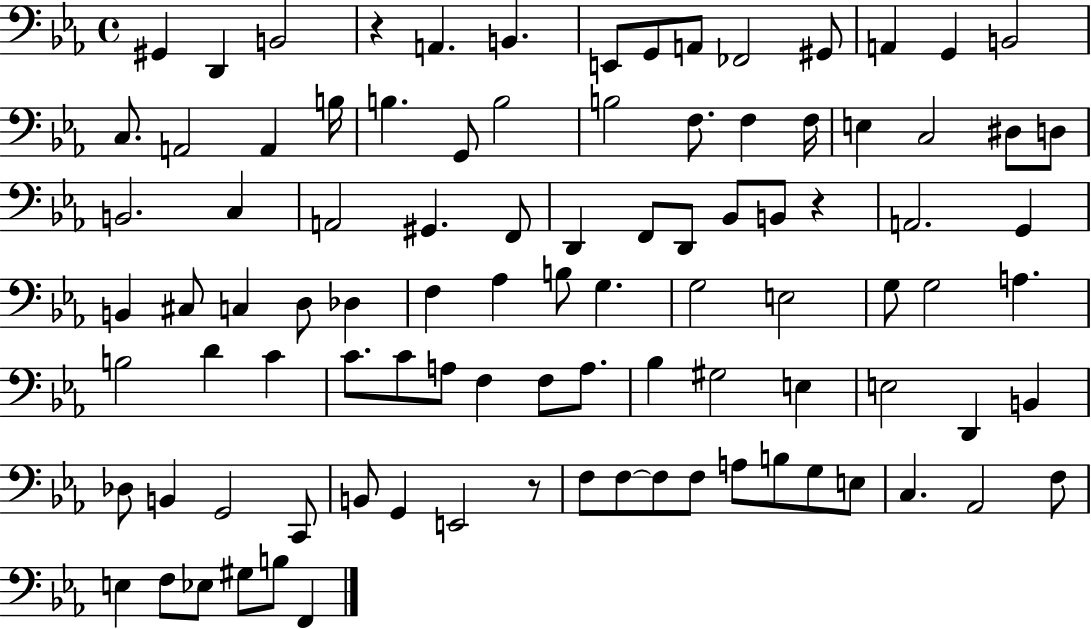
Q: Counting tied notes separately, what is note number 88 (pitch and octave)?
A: E3